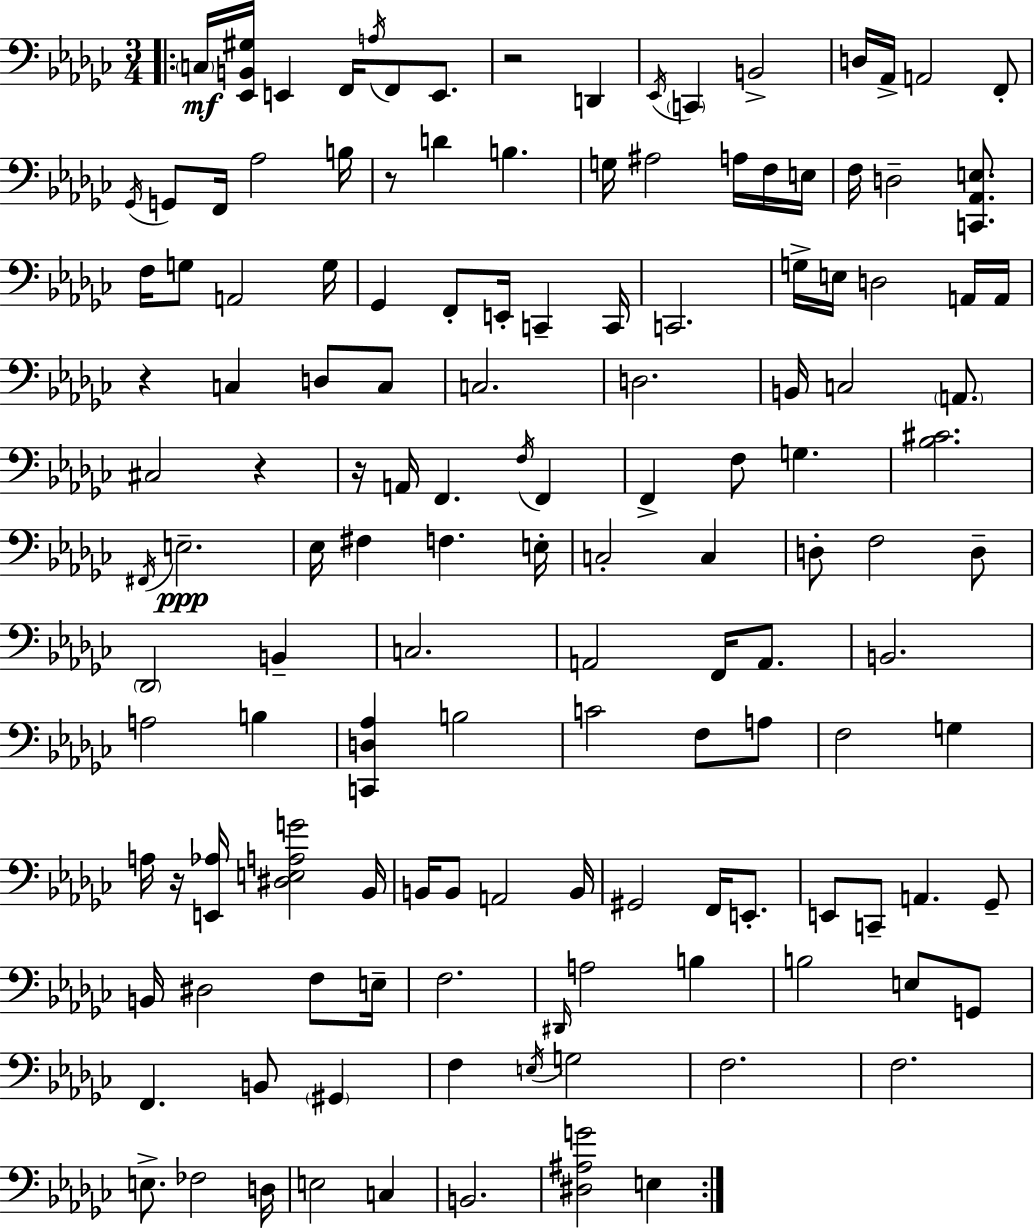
{
  \clef bass
  \numericTimeSignature
  \time 3/4
  \key ees \minor
  \repeat volta 2 { \bar ".|:" \parenthesize c16\mf <ees, b, gis>16 e,4 f,16 \acciaccatura { a16 } f,8 e,8. | r2 d,4 | \acciaccatura { ees,16 } \parenthesize c,4 b,2-> | d16 aes,16-> a,2 f,8-. | \break \acciaccatura { ges,16 } g,8 f,16 aes2 b16 | r8 d'4 b4. | g16 ais2 a16 f16 e16 | f16 d2-- <c, aes, e>8. | \break f16 g8 a,2 g16 | ges,4 f,8-. e,16-. c,4-- c,16 | c,2. | g16-> e16 d2 a,16 a,16 | \break r4 c4 d8 c8 | c2. | d2. | b,16 c2 \parenthesize a,8. | \break cis2 r4 | r16 a,16 f,4. \acciaccatura { f16 } f,4 | f,4-> f8 g4. | <bes cis'>2. | \break \acciaccatura { fis,16 } e2.--\ppp | ees16 fis4 f4. e16-. | c2-. c4 | d8-. f2 d8-- | \break \parenthesize des,2 b,4-- | c2. | a,2 f,16 a,8. | b,2. | \break a2 b4 | <c, d aes>4 b2 | c'2 f8 a8 | f2 g4 | \break a16 r16 <e, aes>16 <dis e a g'>2 bes,16 | b,16 b,8 a,2 b,16 | gis,2 f,16 e,8.-. | e,8 c,8-- a,4. ges,8-- | \break b,16 dis2 f8 e16-- | f2. | \grace { dis,16 } a2 b4 | b2 e8 g,8 | \break f,4. b,8 \parenthesize gis,4 | f4 \acciaccatura { e16 } g2 | f2. | f2. | \break e8.-> fes2 d16 | e2 c4 | b,2. | <dis ais g'>2 e4 | \break }
}